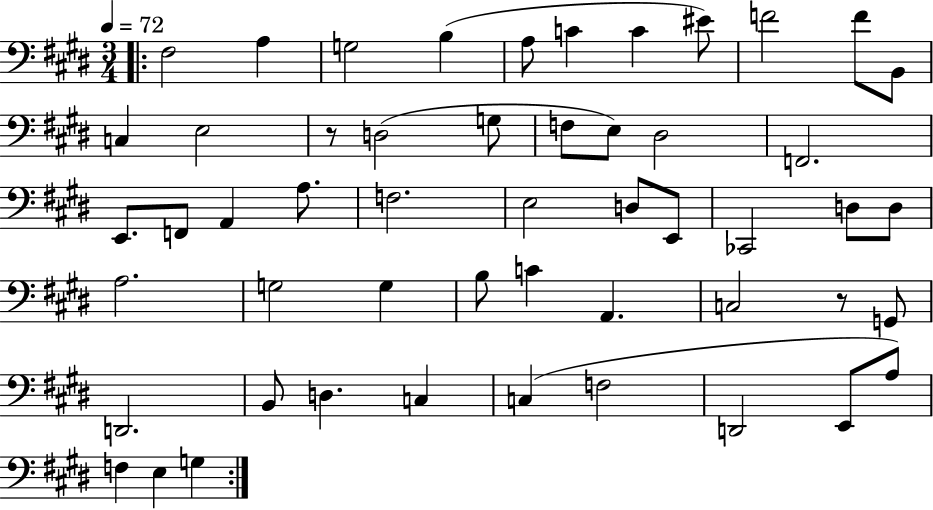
F#3/h A3/q G3/h B3/q A3/e C4/q C4/q E#4/e F4/h F4/e B2/e C3/q E3/h R/e D3/h G3/e F3/e E3/e D#3/h F2/h. E2/e. F2/e A2/q A3/e. F3/h. E3/h D3/e E2/e Cb2/h D3/e D3/e A3/h. G3/h G3/q B3/e C4/q A2/q. C3/h R/e G2/e D2/h. B2/e D3/q. C3/q C3/q F3/h D2/h E2/e A3/e F3/q E3/q G3/q